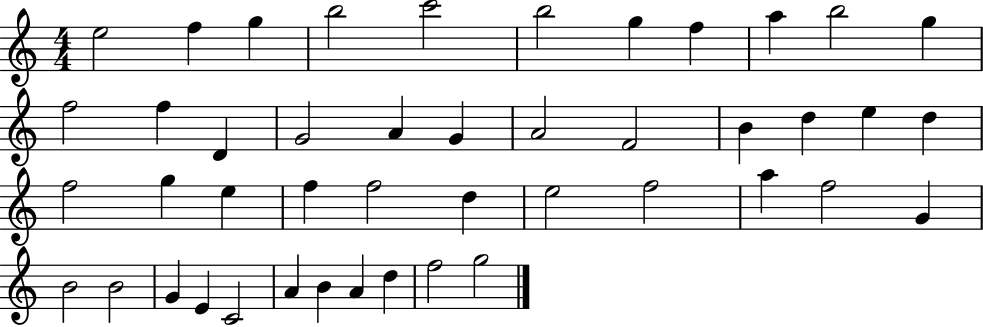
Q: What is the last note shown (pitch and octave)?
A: G5